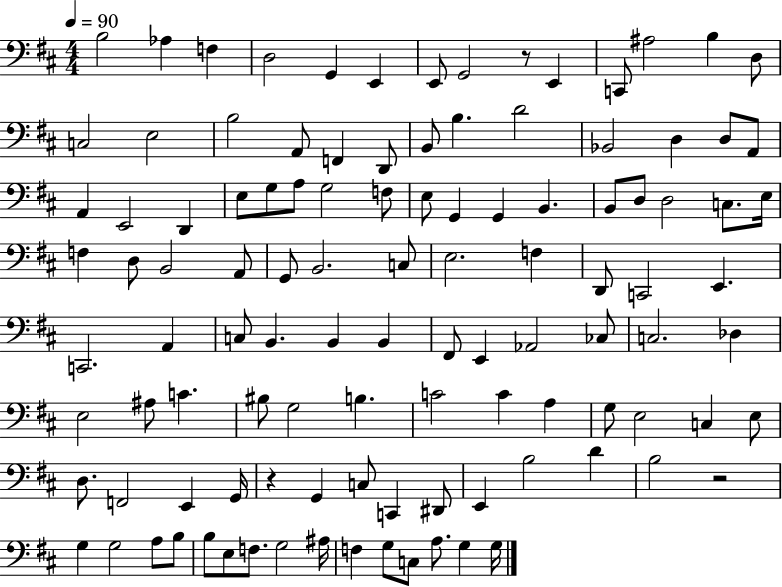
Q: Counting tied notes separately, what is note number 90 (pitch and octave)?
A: B3